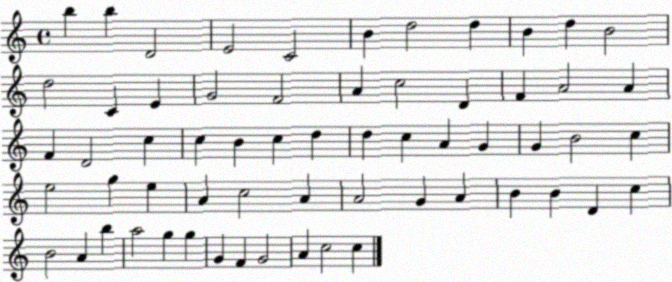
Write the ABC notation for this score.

X:1
T:
M:C
L:1/8
K:C
b2 b2 D4 | E4 C4 | B2 d4 d2 | B2 d2 B4 |
d4 C2 E2 | G4 F4 | A2 c4 D2 | F2 A4 A2 |
F2 D4 c2 | c2 B2 c2 d2 | d2 c2 A2 G2 | G2 B4 c2 |
e4 g2 e2 | A2 c4 A2 | A4 G2 A2 | B2 B2 D2 c2 |
B4 A2 b2 | a4 g2 g2 | G2 F2 G4 | A2 c4 c2 |]